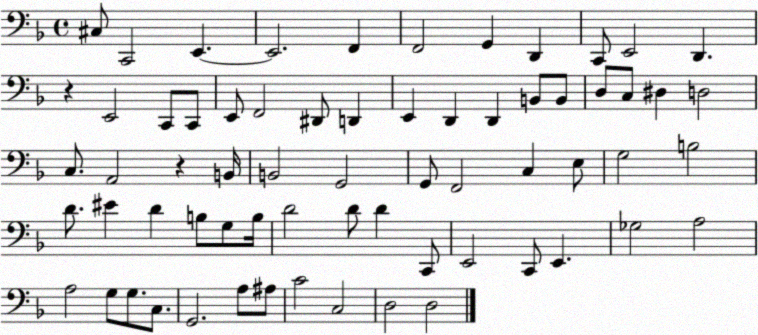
X:1
T:
M:C
L:1/8
K:F clef=bass
^C, =C,,4 E,,3- | E,,6 F,,2 | F,,4 G,,2 D,,2 | C,, E,,4 D,,3 |
z2 E,,4 C,, C,, | E,, F,,4 ^D,, =D,,2 | E,,2 D,,2 D,,2 =B,, =B,, | D, C, ^D,2 =D,4 |
C,3/2 A,,4 z2 =B,,/2 | =B,,4 G,,4 | G,, F,,4 C,2 E, | G,4 =B,4 |
D3/2 ^E2 D2 =B, G, =B,/2 | D4 D D2 C,, | E,,4 C,, E,,3 | _G,4 A,4 |
A,4 G, G,3/2 C,3/2 | G,,6 A, ^A, | C4 C,4 | D,4 D,4 |]